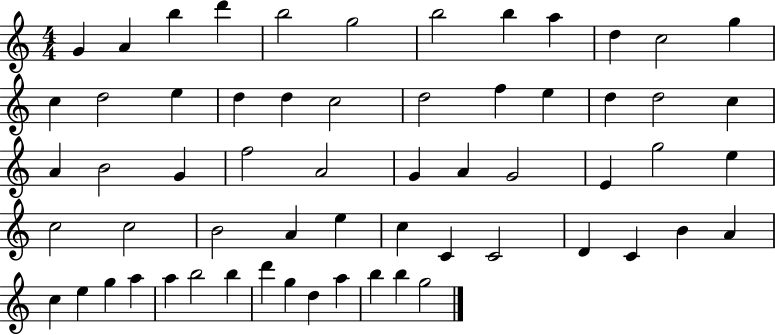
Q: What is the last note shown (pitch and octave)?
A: G5